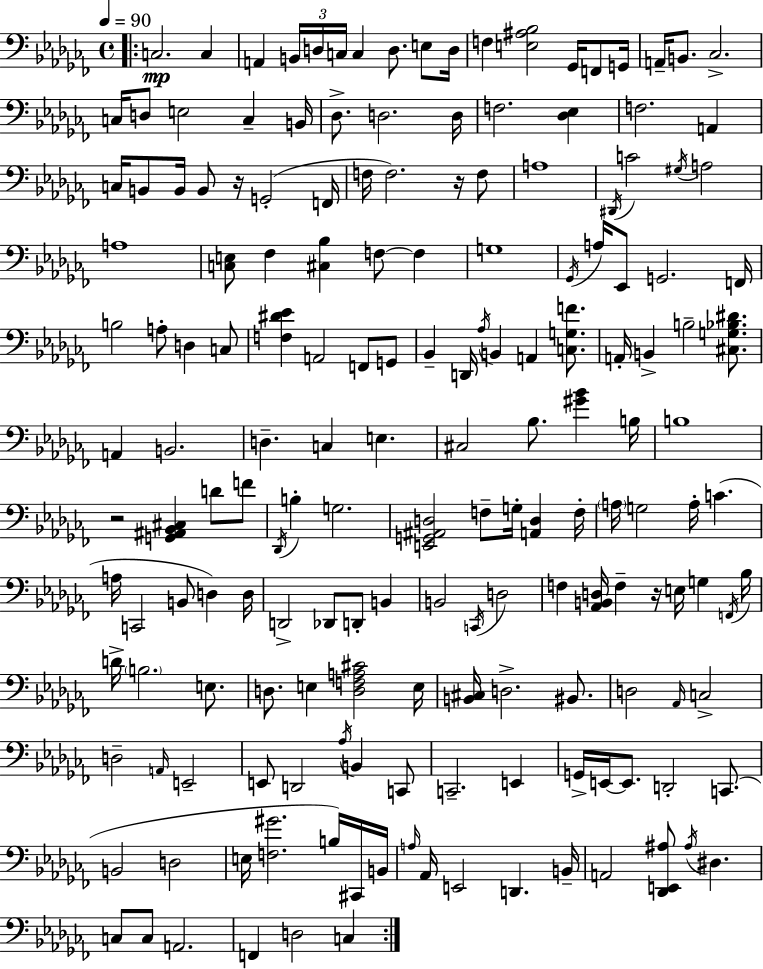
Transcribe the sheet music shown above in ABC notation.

X:1
T:
M:C
L:1/8
Q:1/4=90
K:Abm clef=bass
|: !mp!=C,6 =C,2 | =A,,2 (3=B,,/2 =D,/2 =C,/2 =C,2 =D,3/2 =E, =D,/2 | =F,2 [=E,^A,B,]4 G,,/2 =F,, =G,,/2 | !tenuto!=A,,/2 =B,,3/2 !accent!C,6 |
=C,/2 =D, =E,4 !tenuto!=C,2 =B,,/2 | !accent!D,3/2 =D,6 =D,/2 | =F,6 [D,E,]2 | =F,6 =A,,2 |
=C,/2 =B,, =B,,/2 =B,, z/2 (.=G,,4 =F,,/2 | =F,/2 =F,6) z/2 =F, | =A,8 | {/^D,,/2} =C4 {/^G,/2} =A,4 |
=A,8 | [=C,=E,] F,2 [^C,B,]2 =F,- =F,2 | =G,8 | {/G,,/2} =A,/2 E,, =G,,6 =F,,/2 |
=B,4 .=A, =D,2 =C, | [=F,^DE]2 =A,,4 =F,, =G,, | !tenuto!B,,2 =D,,/2 {/A,/2} =B,,2 =A,,2 [=C,=G,=F]3/2 | .=A,,/2 !accent!=B,,2 !tenuto!=B,4 [^C,=G,_B,^D]3/2 |
=A,,2 =B,,6 | !tenuto!=D,3 =C,2 =E,3 | ^C,4 B,3/2 [^GB]2 =B,/2 | =B,8 |
z4 [=G,,^A,,B,,^C,]2 =D =F | {/D,,/2} .=B,2 =G,6 | [=E,,=G,,^A,,=D,]4 !tenuto!=F, .=G,/2 [=A,,=D,]2 .=F,/2 | =A,/2 =G,4 .=A,/2 (=C3 |
=A,/2 =C,,4 =B,, =D,2) =D,/2 | !accent!=D,,4 _D,, .=D,, =B,,2 | =B,,4 {/=C,,/2} =D,4 | =F,2 [A,,=B,,=D,]/2 !tenuto!=F,2 z/2 =E,/2 =G,2 {/=F,,/2} _B,/2 |
!accent!=D/2 =B,6 =E,3/2 | =D,3/2 =E,2 [=D,=F,=A,^C]4 =E,/2 | [=B,,^C,]/2 !accent!=D,6 ^B,,3/2 | =D,4 {A,,/2} !accent!=C,4 |
!tenuto!=D,4 {=A,,/2} !tenuto!=E,,4 | =E,, =D,,4 {/A,/2} =B,,2 =C,, | !tenuto!=C,,6 =E,,2 | !accent!=G,,/2 =E,,/2- =E,,3/2 .=D,,4 (=C,,3/2 |
=B,,4 =D,4 | =E,/2 [=F,^G]6 =B,/2) ^C,,/2 =B,,/2 | {=A,/2} _A,,/2 =E,,4 =D,,3 !tenuto!=B,,/2 | =A,,4 [D,,=E,,^A,] {/^A,/2} ^D,3 |
=C, =C, =A,,6 | =F,,2 =D,4 =C,2 :|